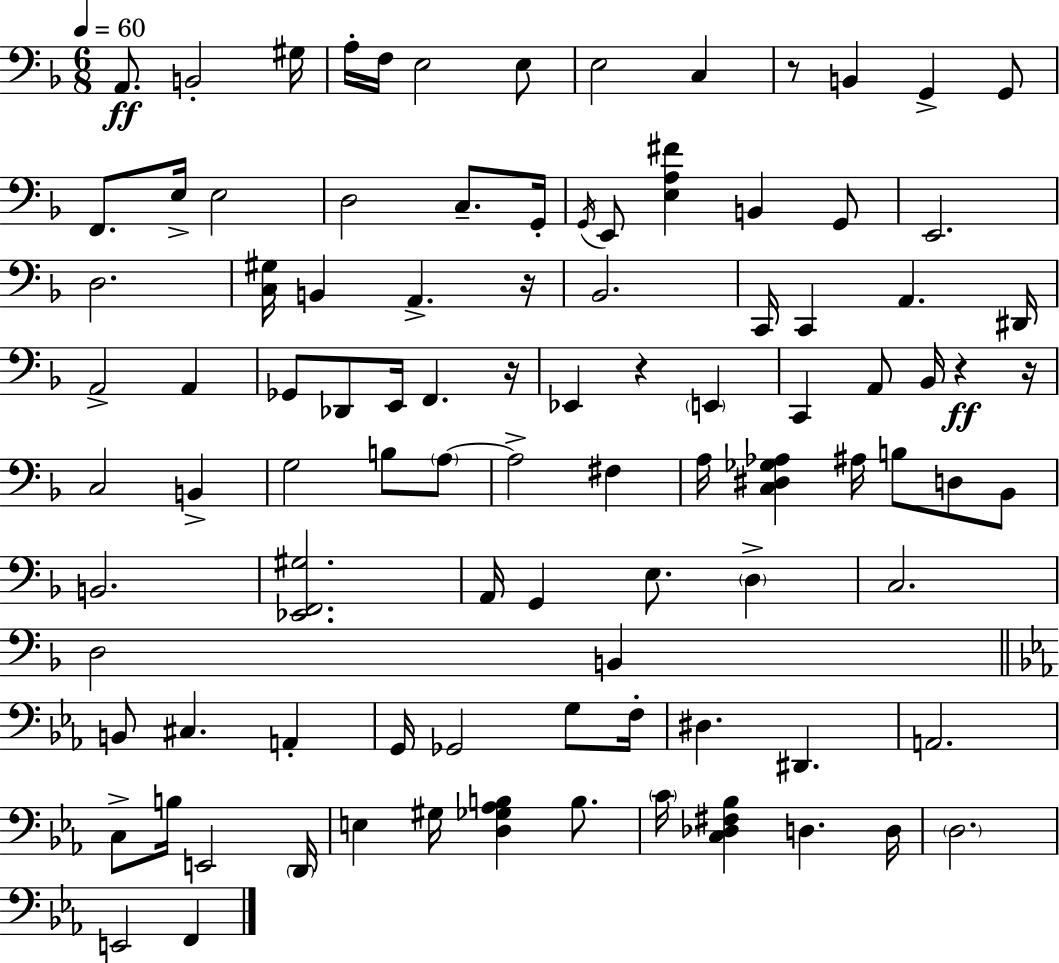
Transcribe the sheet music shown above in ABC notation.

X:1
T:
M:6/8
L:1/8
Q:1/4=60
K:Dm clef=bass
!ff!A,,3/2 .=B,,4 ^G,/2 | .A,/2 F,/2 E,4 E, | E,4 C,2 | z =B,,2 !accent!G,,2 G,, |
F,,3/2 !accent!E,/2 E,4 | D,4 !tenuto!C,3/2 .G,,/2 | {/G,,/2} E,, [E,A,^F]2 =B,,2 G,, | E,,6 |
D,6 | [C,^G,]/2 =B,,2 !accent!A,,3 z/2 | B,,6 | C,,/2 C,,2 A,,3 ^D,,/2 |
!accent!A,,4 A,,2 | _G,, _D,, E,,/2 F,,3 z/2 | _E,,2 z2 =E,,2 | C,,2 A,, B,,/2 !ff!z2 z/2 |
C,4 !accent!=B,,2 | G,4 =B, A,- | !accent!A,4 ^F,2 | A,/2 [C,^D,_G,_A,]2 ^A,/2 =B, =D, _B,, |
=B,,6 | [_E,,F,,^G,]6 | A,,/2 G,,2 E,3/2 !accent!D,2 | C,6 |
D,4 =B,,2 ||
K:Eb clef=bass
=B,, ^C,3 .=A,,2 | G,,/2 _G,,4 =G, .F,/2 | ^D,3 ^D,,3 | =A,,6 |
!accent!C, =B,/2 =E,,4 D,,/2 | =E,2 ^G,/2 [D,_G,A,=B,]2 =B,3/2 | C/2 [C,_D,^F,B,]2 =D,3 =D,/2 | D,6 |
=E,,4 F,,2 |]